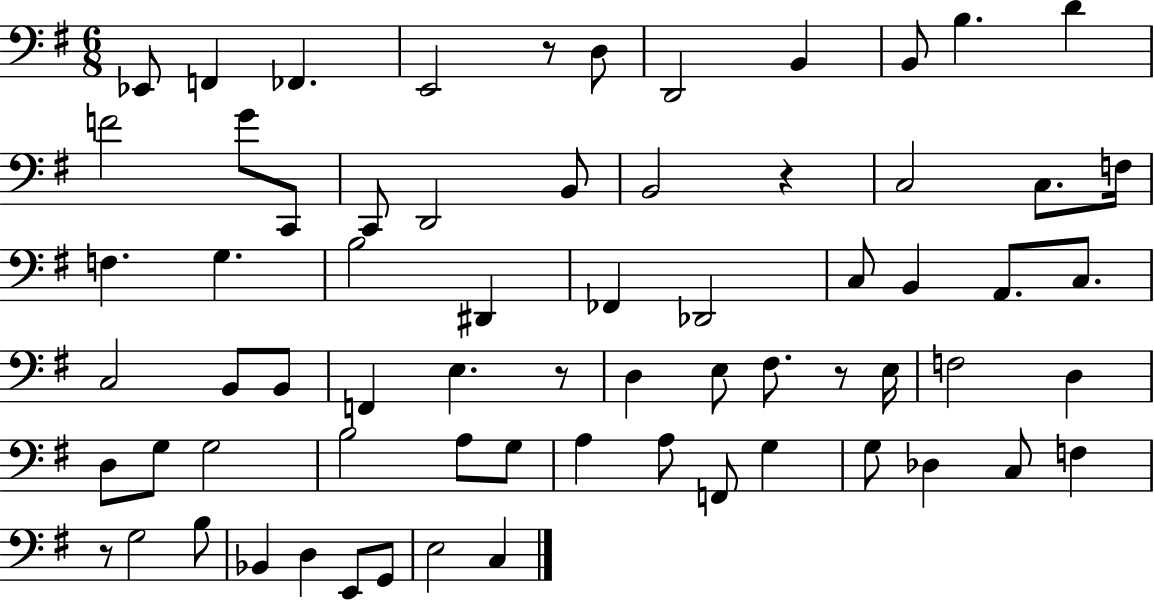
{
  \clef bass
  \numericTimeSignature
  \time 6/8
  \key g \major
  ees,8 f,4 fes,4. | e,2 r8 d8 | d,2 b,4 | b,8 b4. d'4 | \break f'2 g'8 c,8 | c,8 d,2 b,8 | b,2 r4 | c2 c8. f16 | \break f4. g4. | b2 dis,4 | fes,4 des,2 | c8 b,4 a,8. c8. | \break c2 b,8 b,8 | f,4 e4. r8 | d4 e8 fis8. r8 e16 | f2 d4 | \break d8 g8 g2 | b2 a8 g8 | a4 a8 f,8 g4 | g8 des4 c8 f4 | \break r8 g2 b8 | bes,4 d4 e,8 g,8 | e2 c4 | \bar "|."
}